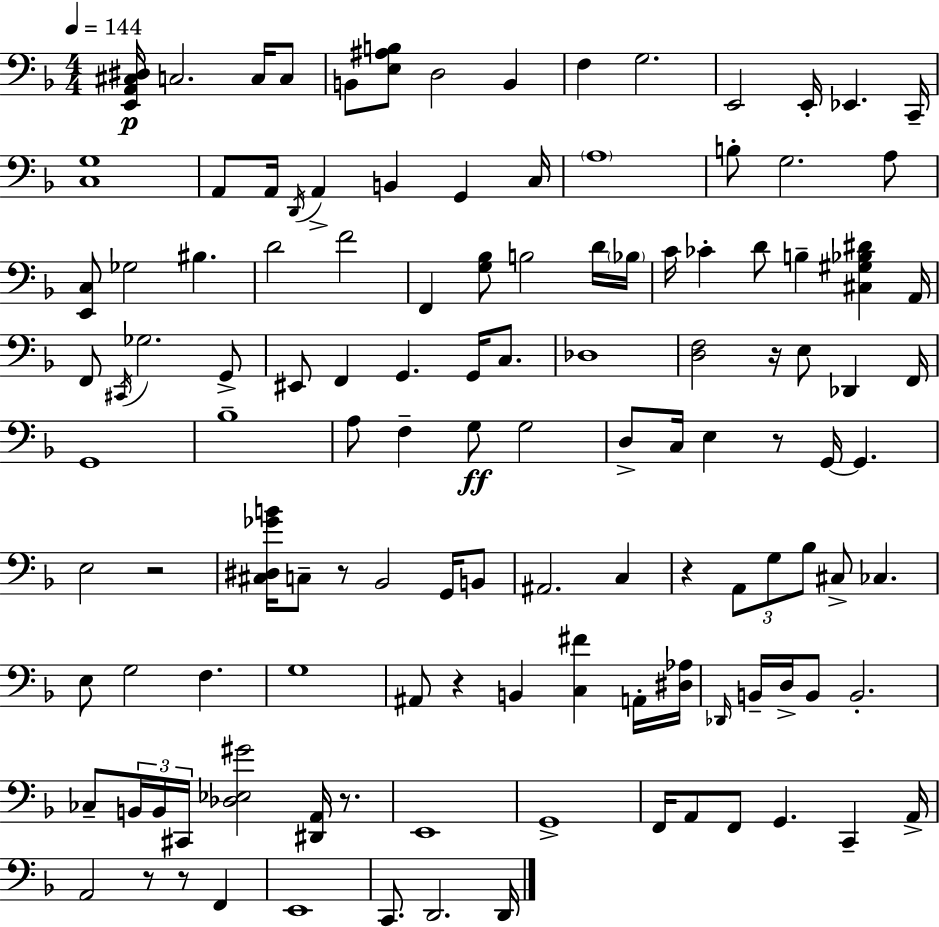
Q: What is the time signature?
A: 4/4